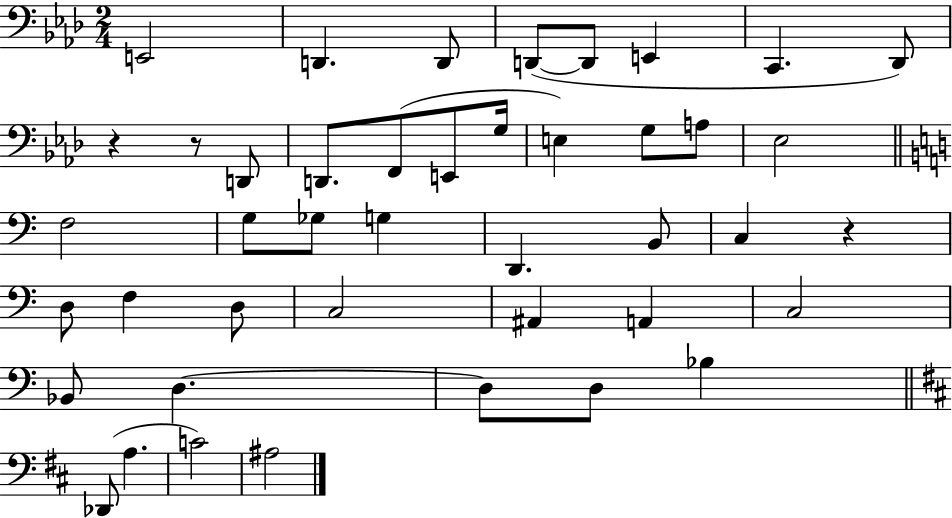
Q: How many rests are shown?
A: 3